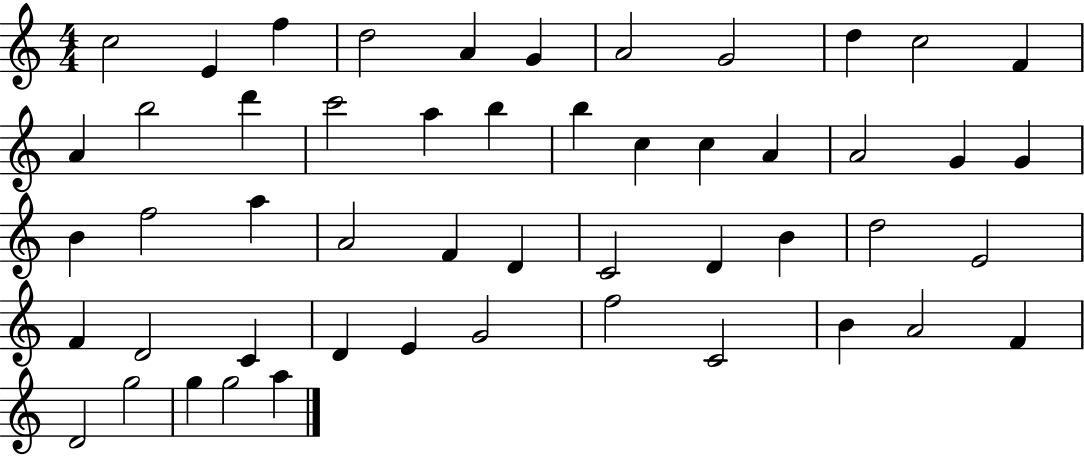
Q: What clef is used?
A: treble